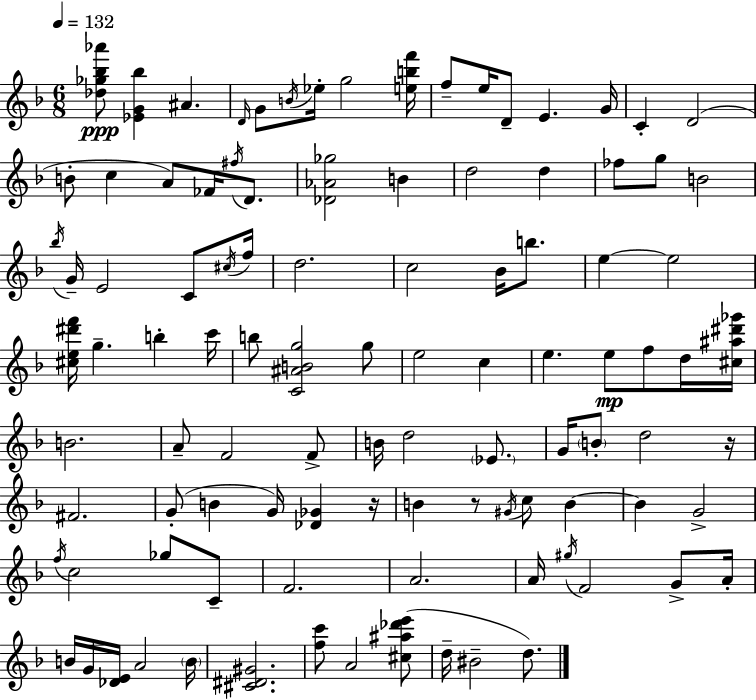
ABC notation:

X:1
T:
M:6/8
L:1/8
Q:1/4=132
K:F
!ppp![_d_gb_a'] [_E=Gb]2 ^A3 | {D/2} G {/=B/2} ._e/2 g4 [=e=bf']/2 | !tenuto!f e/2 !tenuto!D E3 G/2 | .C2 (D4 |
.=B c2 A) _F/2 {/^f/2} D3/2 | [_D_A_g]4 =B2 | d4 d2 | _f g =B4 |
{/b/2} !tenuto!G/2 E4 C {/^c/2} f/2 | d6 | c4 B/2 =b3/2 | e2- e4 |
[^ce^d'f']/2 !tenuto!g3 .=b2 =c'/2 | =b [C^A=Bg]4 g | e4 c2 | e3 !mp!e f d/2 [^c^a^d'_g']/2 |
=B6 | !tenuto!A F4 !accent!F | =B/2 d4 _E3/2 | G/2 .=B d4 z/2 |
^F6 | (.G =B2 G/2) [_D_G]2 z/2 | =B2 z {/^G/2} c =B2- | =B2 !accent!G4 |
{/f/2} c4 _g !tenuto!C | F6 | A6 | A/2 {/^g/2} F4 !accent!=G .A/2 |
=B/2 G/2 [_DE]/2 A4 =B/2 | [^C^D^G]6 | [fc'] A4 ([^c^a_d'e'] | !tenuto!d/2 !tenuto!^B4 d3/2) |]